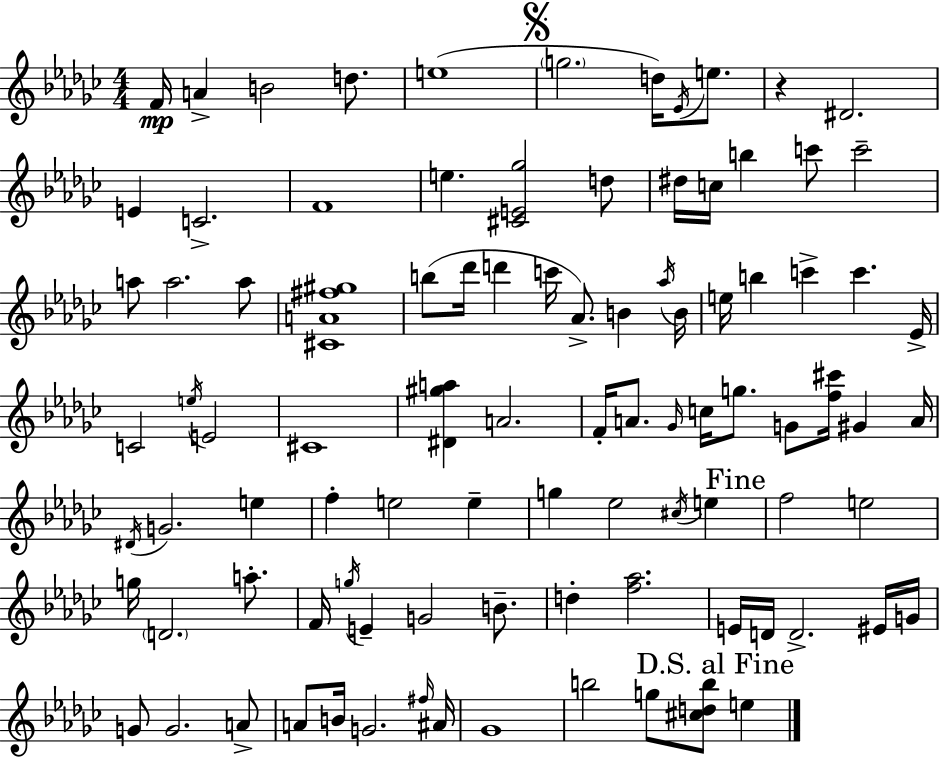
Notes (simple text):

F4/s A4/q B4/h D5/e. E5/w G5/h. D5/s {Eb4/s} E5/e. R/q D#4/h. E4/q C4/h. F4/w E5/q. [C#4,E4,Gb5]/h D5/e D#5/s C5/s B5/q C6/e C6/h A5/e A5/h. A5/e [C#4,A4,F#5,G#5]/w B5/e Db6/s D6/q C6/s Ab4/e. B4/q {Ab5/s} B4/s E5/s B5/q C6/q C6/q. Eb4/s C4/h {E5/s} E4/h C#4/w [D#4,G#5,A5]/q A4/h. F4/s A4/e. {Gb4/s} C5/s G5/e. G4/e [F5,C#6]/s G#4/q A4/s {D#4/s} G4/h. E5/q F5/q E5/h E5/q G5/q Eb5/h {C#5/s} E5/q F5/h E5/h G5/s D4/h. A5/e. F4/s {G5/s} E4/q G4/h B4/e. D5/q [F5,Ab5]/h. E4/s D4/s D4/h. E#4/s G4/s G4/e G4/h. A4/e A4/e B4/s G4/h. {F#5/s} A#4/s Gb4/w B5/h G5/e [C#5,D5,B5]/e E5/q